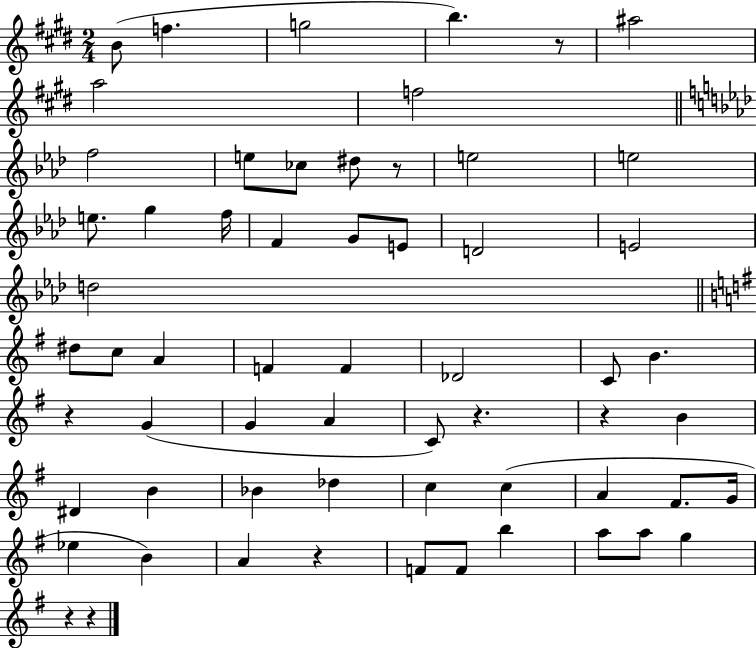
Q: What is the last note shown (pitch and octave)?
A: G5